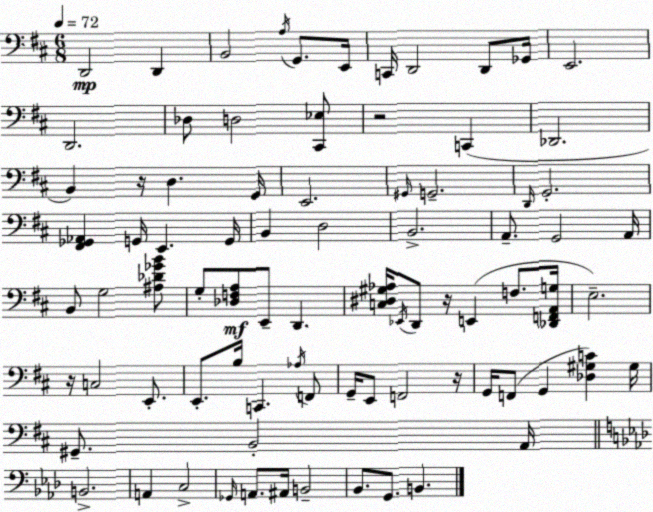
X:1
T:
M:6/8
L:1/8
Q:1/4=72
K:D clef=bass
!mp!D,,4 D,,2 | B,,4 {/A,/2} G,,3/2 E,,/2 | =C,,/2 D,,4 D,, _G,,/2 | E,,6 |
D,,6 | _D, =D,4 [C,,_E,] | z4 (=C,,2 | _D,,6 |
B,,2) z/2 D,3 G,,/2 | E,,6 | {^G,,/2} !tenuto!=G,,6 | {D,,/2} .G,,6 |
[F,,_G,,_A,,]2 =G,,/2 E,,3 =G,,/2 | B,,2 D,4 | !accent!B,,6 | !tenuto!A,,3/2 G,,4 A,,/2 |
B,, G,4 [^A,_D_GB] | .G, !mf![_D,=F,A,] !tenuto!E,, =D,,3 | [=C,^D,^G,_A,]/2 {/_E,,/2} =D,, z/2 (=E,,2 =F,3/2 [_D,,=F,,=A,,=G,]/2 | !tenuto!E,6) |
z/2 =C,4 .E,,3/2 | .E,,3/2 B,/2 =C,,3 {/_A,/2} =F,, | !tenuto!G,,/2 E,, =F,,4 z/2 | G,,/2 (=F,, G,,2 [_D,^G,=C]2) ^G,/2 |
!tenuto!^G,,3/2 .B,,4 A,,/2 ||
K:Ab clef=bass
!accent!=B,,6 | =A,,2 !accent!C,4 | {_G,,/2} =A,,3/2 ^A,,/2 !tenuto!=B,,4 | B,,3/2 G,,3/2 =B,,3 |]